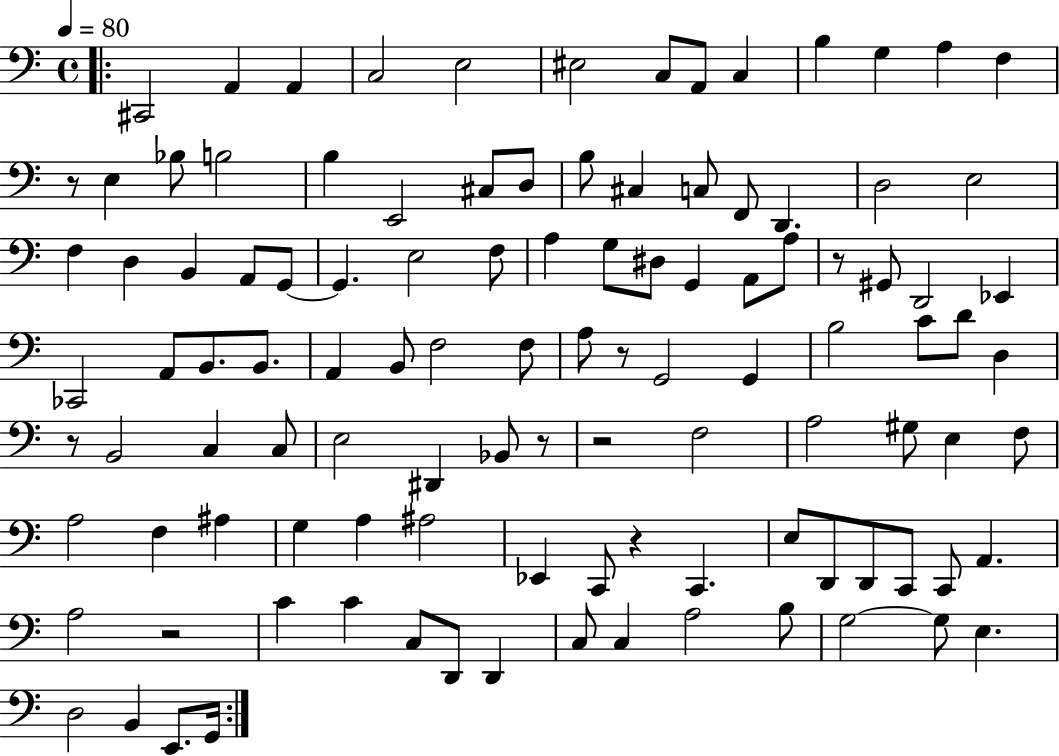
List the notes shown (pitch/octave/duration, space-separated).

C#2/h A2/q A2/q C3/h E3/h E#3/h C3/e A2/e C3/q B3/q G3/q A3/q F3/q R/e E3/q Bb3/e B3/h B3/q E2/h C#3/e D3/e B3/e C#3/q C3/e F2/e D2/q. D3/h E3/h F3/q D3/q B2/q A2/e G2/e G2/q. E3/h F3/e A3/q G3/e D#3/e G2/q A2/e A3/e R/e G#2/e D2/h Eb2/q Cb2/h A2/e B2/e. B2/e. A2/q B2/e F3/h F3/e A3/e R/e G2/h G2/q B3/h C4/e D4/e D3/q R/e B2/h C3/q C3/e E3/h D#2/q Bb2/e R/e R/h F3/h A3/h G#3/e E3/q F3/e A3/h F3/q A#3/q G3/q A3/q A#3/h Eb2/q C2/e R/q C2/q. E3/e D2/e D2/e C2/e C2/e A2/q. A3/h R/h C4/q C4/q C3/e D2/e D2/q C3/e C3/q A3/h B3/e G3/h G3/e E3/q. D3/h B2/q E2/e. G2/s